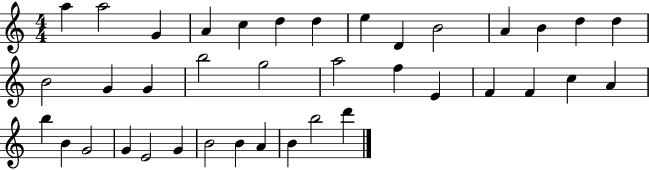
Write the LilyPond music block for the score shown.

{
  \clef treble
  \numericTimeSignature
  \time 4/4
  \key c \major
  a''4 a''2 g'4 | a'4 c''4 d''4 d''4 | e''4 d'4 b'2 | a'4 b'4 d''4 d''4 | \break b'2 g'4 g'4 | b''2 g''2 | a''2 f''4 e'4 | f'4 f'4 c''4 a'4 | \break b''4 b'4 g'2 | g'4 e'2 g'4 | b'2 b'4 a'4 | b'4 b''2 d'''4 | \break \bar "|."
}